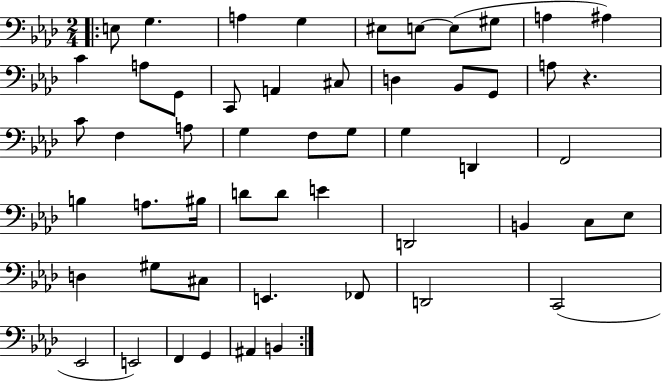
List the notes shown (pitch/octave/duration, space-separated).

E3/e G3/q. A3/q G3/q E#3/e E3/e E3/e G#3/e A3/q A#3/q C4/q A3/e G2/e C2/e A2/q C#3/e D3/q Bb2/e G2/e A3/e R/q. C4/e F3/q A3/e G3/q F3/e G3/e G3/q D2/q F2/h B3/q A3/e. B#3/s D4/e D4/e E4/q D2/h B2/q C3/e Eb3/e D3/q G#3/e C#3/e E2/q. Fb2/e D2/h C2/h Eb2/h E2/h F2/q G2/q A#2/q B2/q